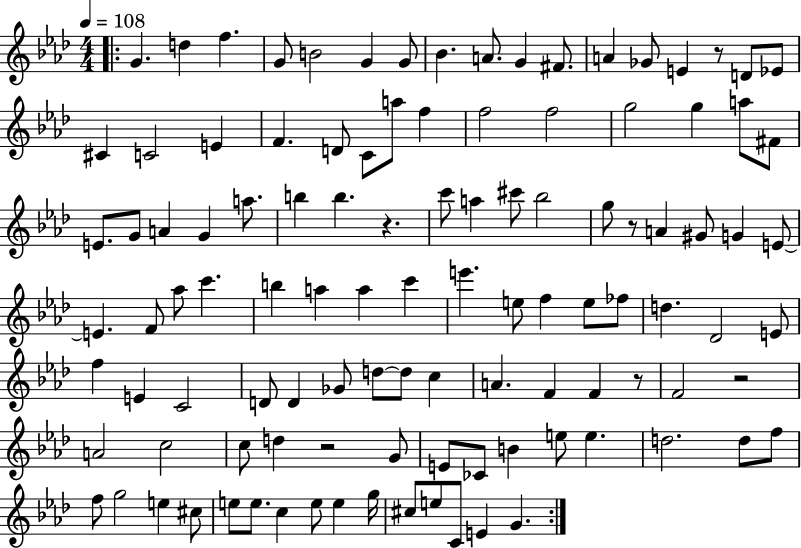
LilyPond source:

{
  \clef treble
  \numericTimeSignature
  \time 4/4
  \key aes \major
  \tempo 4 = 108
  \repeat volta 2 { \bar ".|:" g'4. d''4 f''4. | g'8 b'2 g'4 g'8 | bes'4. a'8. g'4 fis'8. | a'4 ges'8 e'4 r8 d'8 ees'8 | \break cis'4 c'2 e'4 | f'4. d'8 c'8 a''8 f''4 | f''2 f''2 | g''2 g''4 a''8 fis'8 | \break e'8. g'8 a'4 g'4 a''8. | b''4 b''4. r4. | c'''8 a''4 cis'''8 bes''2 | g''8 r8 a'4 gis'8 g'4 e'8~ | \break e'4. f'8 aes''8 c'''4. | b''4 a''4 a''4 c'''4 | e'''4. e''8 f''4 e''8 fes''8 | d''4. des'2 e'8 | \break f''4 e'4 c'2 | d'8 d'4 ges'8 d''8~ d''8 c''4 | a'4. f'4 f'4 r8 | f'2 r2 | \break a'2 c''2 | c''8 d''4 r2 g'8 | e'8 ces'8 b'4 e''8 e''4. | d''2. d''8 f''8 | \break f''8 g''2 e''4 cis''8 | e''8 e''8. c''4 e''8 e''4 g''16 | cis''8 e''8 c'8 e'4 g'4. | }
}